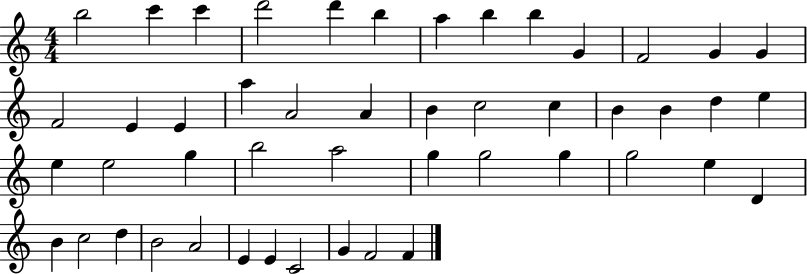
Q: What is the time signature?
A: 4/4